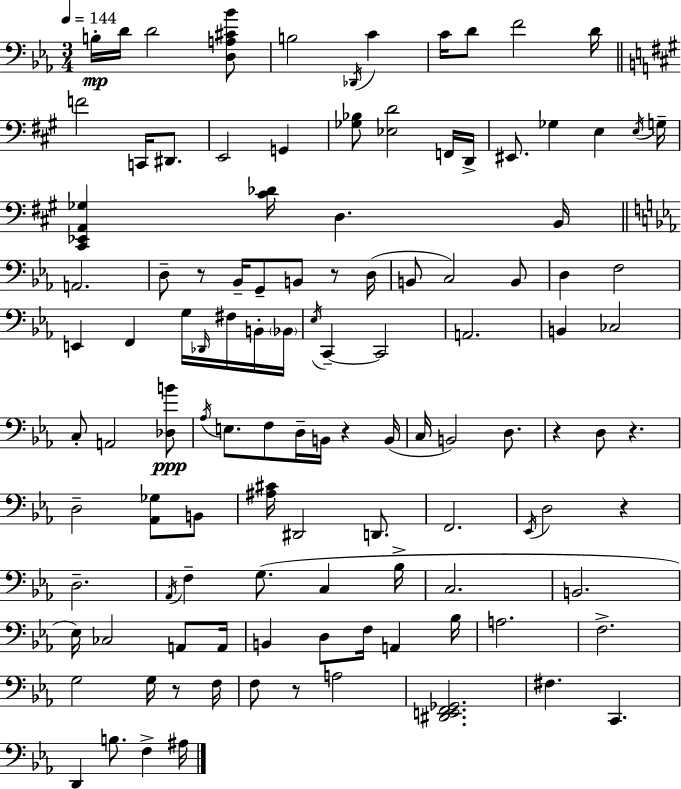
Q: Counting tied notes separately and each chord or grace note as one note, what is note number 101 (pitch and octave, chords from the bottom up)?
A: F#3